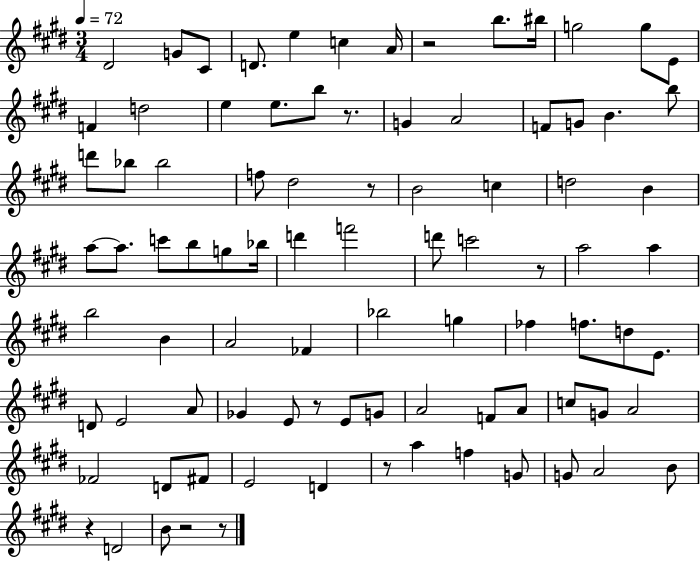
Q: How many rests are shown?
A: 9